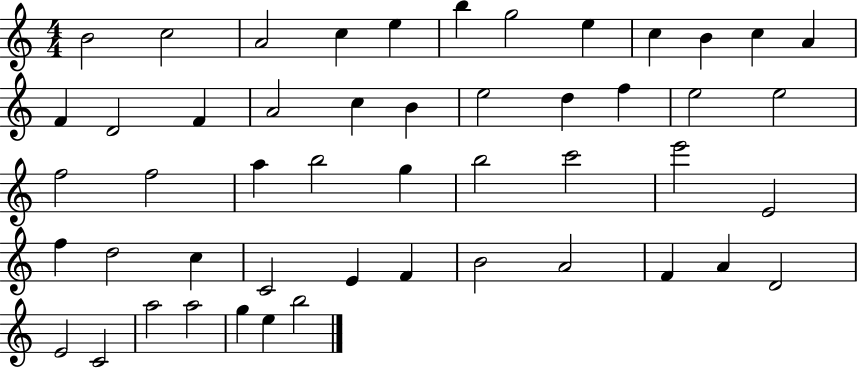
X:1
T:
M:4/4
L:1/8
K:C
B4 c4 | A4 c2 e2 | b2 g4 e2 | c2 B2 c2 A2 |
F2 D4 F2 | A4 c2 B2 | e4 d2 f2 | e4 e4 |
f4 f4 | a2 b4 g2 | b4 c'4 | e'4 E4 |
f2 d4 c2 | C4 E2 F2 | B4 A4 | F2 A2 D4 |
E4 C4 | a4 a4 | g2 e2 b4 |]